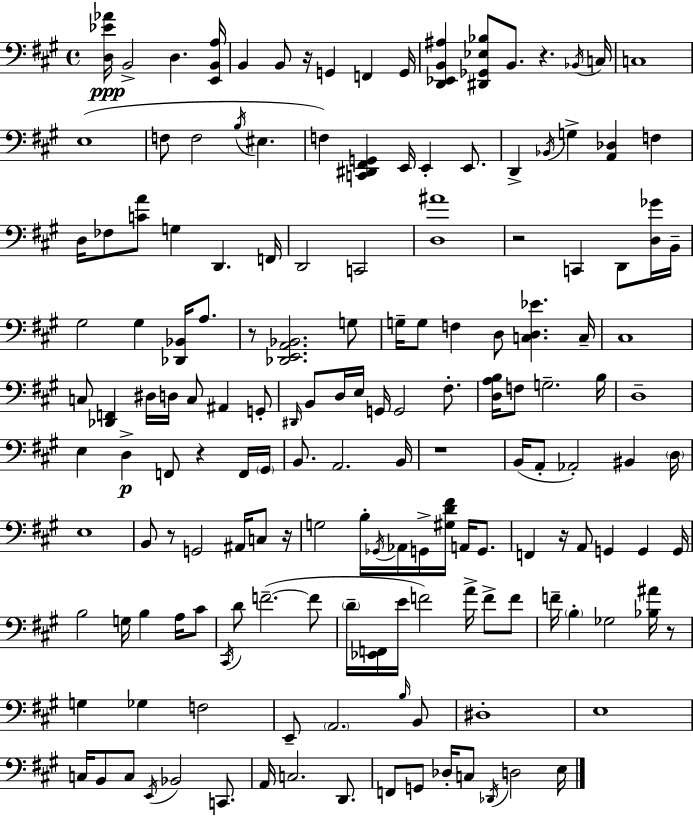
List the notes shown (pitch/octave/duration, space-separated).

[D3,Eb4,Ab4]/s B2/h D3/q. [E2,B2,A3]/s B2/q B2/e R/s G2/q F2/q G2/s [D2,Eb2,B2,A#3]/q [D#2,Gb2,Eb3,Bb3]/e B2/e. R/q. {Bb2/s} C3/s C3/w E3/w F3/e F3/h {B3/s} E#3/q. F3/q [C2,D#2,F#2,G2]/q E2/s E2/q E2/e. D2/q {Bb2/s} G3/q [A2,Db3]/q F3/q D3/s Fb3/e [C4,A4]/e G3/q D2/q. F2/s D2/h C2/h [D3,A#4]/w R/h C2/q D2/e [D3,Gb4]/s B2/s G#3/h G#3/q [Db2,Bb2]/s A3/e. R/e [Db2,E2,A2,Bb2]/h. G3/e G3/s G3/e F3/q D3/e [C3,D3,Eb4]/q. C3/s C#3/w C3/e [Db2,F2]/q D#3/s D3/s C3/e A#2/q G2/e {D#2/s} B2/e D3/s E3/s G2/s G2/h F#3/e. [D3,A3,B3]/s F3/e G3/h. B3/s D3/w E3/q D3/q F2/e R/q F2/s G#2/s B2/e. A2/h. B2/s R/w B2/s A2/e Ab2/h B#2/q D3/s E3/w B2/e R/e G2/h A#2/s C3/e R/s G3/h B3/s {Gb2/s} Ab2/s G2/s [G#3,D4,F#4]/s A2/s G2/e. F2/q R/s A2/e G2/q G2/q G2/s B3/h G3/s B3/q A3/s C#4/e {C#2/s} D4/e F4/h. F4/e D4/s [Eb2,F2]/s E4/s F4/h A4/s F4/e F4/e F4/s B3/q Gb3/h [Bb3,A#4]/s R/e G3/q Gb3/q F3/h E2/e A2/h. {B3/s} B2/e D#3/w E3/w C3/s B2/e C3/e {E2/s} Bb2/h C2/e. A2/s C3/h. D2/e. F2/e G2/e Db3/s C3/e {Db2/s} D3/h E3/s